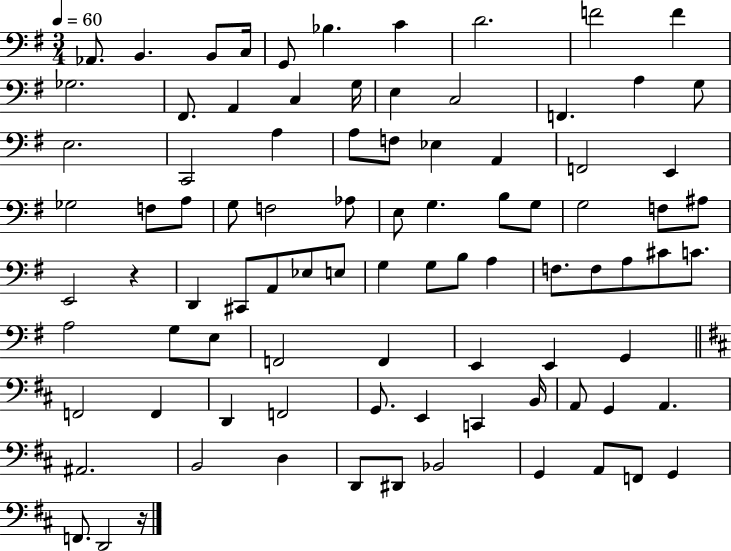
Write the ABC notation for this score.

X:1
T:
M:3/4
L:1/8
Q:1/4=60
K:G clef=bass
_A,,3/2 B,,3 B,, C,/2 | G,, _B,3 C2 | D6 | =F4 =F2 |
_G,6 | F,,3/2 A,,2 C,2 G,/2 | E,2 C,4 | =F,,3 A,2 G, |
E,6 | C,,4 A,2 | A, =F, _E,2 A,,2 | =F,,4 E,,2 |
_G,4 =F, A, | G, =F,4 _A, | E, G,3 B, G, | G,4 =F, ^A, |
E,,4 z2 | D,,2 ^C,, A,, _E, =E, | G,2 G, B, A,2 | =F,3/2 =F, A, ^C =C3/2 |
A,4 G, E, | =F,,4 =F,,2 | E,,2 E,,2 G,,2 ||
K:D clef=bass
=F,,4 =F,,2 | D,,2 =F,,4 | G,,3/2 E,,2 =C,,2 B,,/2 | A,, G,,2 A,,3 |
^A,,6 | B,,4 D,2 | D,, ^D,, _B,,4 | G,,2 A,, =F,, G,,2 |
=F,,3/2 D,,4 z/2 |]